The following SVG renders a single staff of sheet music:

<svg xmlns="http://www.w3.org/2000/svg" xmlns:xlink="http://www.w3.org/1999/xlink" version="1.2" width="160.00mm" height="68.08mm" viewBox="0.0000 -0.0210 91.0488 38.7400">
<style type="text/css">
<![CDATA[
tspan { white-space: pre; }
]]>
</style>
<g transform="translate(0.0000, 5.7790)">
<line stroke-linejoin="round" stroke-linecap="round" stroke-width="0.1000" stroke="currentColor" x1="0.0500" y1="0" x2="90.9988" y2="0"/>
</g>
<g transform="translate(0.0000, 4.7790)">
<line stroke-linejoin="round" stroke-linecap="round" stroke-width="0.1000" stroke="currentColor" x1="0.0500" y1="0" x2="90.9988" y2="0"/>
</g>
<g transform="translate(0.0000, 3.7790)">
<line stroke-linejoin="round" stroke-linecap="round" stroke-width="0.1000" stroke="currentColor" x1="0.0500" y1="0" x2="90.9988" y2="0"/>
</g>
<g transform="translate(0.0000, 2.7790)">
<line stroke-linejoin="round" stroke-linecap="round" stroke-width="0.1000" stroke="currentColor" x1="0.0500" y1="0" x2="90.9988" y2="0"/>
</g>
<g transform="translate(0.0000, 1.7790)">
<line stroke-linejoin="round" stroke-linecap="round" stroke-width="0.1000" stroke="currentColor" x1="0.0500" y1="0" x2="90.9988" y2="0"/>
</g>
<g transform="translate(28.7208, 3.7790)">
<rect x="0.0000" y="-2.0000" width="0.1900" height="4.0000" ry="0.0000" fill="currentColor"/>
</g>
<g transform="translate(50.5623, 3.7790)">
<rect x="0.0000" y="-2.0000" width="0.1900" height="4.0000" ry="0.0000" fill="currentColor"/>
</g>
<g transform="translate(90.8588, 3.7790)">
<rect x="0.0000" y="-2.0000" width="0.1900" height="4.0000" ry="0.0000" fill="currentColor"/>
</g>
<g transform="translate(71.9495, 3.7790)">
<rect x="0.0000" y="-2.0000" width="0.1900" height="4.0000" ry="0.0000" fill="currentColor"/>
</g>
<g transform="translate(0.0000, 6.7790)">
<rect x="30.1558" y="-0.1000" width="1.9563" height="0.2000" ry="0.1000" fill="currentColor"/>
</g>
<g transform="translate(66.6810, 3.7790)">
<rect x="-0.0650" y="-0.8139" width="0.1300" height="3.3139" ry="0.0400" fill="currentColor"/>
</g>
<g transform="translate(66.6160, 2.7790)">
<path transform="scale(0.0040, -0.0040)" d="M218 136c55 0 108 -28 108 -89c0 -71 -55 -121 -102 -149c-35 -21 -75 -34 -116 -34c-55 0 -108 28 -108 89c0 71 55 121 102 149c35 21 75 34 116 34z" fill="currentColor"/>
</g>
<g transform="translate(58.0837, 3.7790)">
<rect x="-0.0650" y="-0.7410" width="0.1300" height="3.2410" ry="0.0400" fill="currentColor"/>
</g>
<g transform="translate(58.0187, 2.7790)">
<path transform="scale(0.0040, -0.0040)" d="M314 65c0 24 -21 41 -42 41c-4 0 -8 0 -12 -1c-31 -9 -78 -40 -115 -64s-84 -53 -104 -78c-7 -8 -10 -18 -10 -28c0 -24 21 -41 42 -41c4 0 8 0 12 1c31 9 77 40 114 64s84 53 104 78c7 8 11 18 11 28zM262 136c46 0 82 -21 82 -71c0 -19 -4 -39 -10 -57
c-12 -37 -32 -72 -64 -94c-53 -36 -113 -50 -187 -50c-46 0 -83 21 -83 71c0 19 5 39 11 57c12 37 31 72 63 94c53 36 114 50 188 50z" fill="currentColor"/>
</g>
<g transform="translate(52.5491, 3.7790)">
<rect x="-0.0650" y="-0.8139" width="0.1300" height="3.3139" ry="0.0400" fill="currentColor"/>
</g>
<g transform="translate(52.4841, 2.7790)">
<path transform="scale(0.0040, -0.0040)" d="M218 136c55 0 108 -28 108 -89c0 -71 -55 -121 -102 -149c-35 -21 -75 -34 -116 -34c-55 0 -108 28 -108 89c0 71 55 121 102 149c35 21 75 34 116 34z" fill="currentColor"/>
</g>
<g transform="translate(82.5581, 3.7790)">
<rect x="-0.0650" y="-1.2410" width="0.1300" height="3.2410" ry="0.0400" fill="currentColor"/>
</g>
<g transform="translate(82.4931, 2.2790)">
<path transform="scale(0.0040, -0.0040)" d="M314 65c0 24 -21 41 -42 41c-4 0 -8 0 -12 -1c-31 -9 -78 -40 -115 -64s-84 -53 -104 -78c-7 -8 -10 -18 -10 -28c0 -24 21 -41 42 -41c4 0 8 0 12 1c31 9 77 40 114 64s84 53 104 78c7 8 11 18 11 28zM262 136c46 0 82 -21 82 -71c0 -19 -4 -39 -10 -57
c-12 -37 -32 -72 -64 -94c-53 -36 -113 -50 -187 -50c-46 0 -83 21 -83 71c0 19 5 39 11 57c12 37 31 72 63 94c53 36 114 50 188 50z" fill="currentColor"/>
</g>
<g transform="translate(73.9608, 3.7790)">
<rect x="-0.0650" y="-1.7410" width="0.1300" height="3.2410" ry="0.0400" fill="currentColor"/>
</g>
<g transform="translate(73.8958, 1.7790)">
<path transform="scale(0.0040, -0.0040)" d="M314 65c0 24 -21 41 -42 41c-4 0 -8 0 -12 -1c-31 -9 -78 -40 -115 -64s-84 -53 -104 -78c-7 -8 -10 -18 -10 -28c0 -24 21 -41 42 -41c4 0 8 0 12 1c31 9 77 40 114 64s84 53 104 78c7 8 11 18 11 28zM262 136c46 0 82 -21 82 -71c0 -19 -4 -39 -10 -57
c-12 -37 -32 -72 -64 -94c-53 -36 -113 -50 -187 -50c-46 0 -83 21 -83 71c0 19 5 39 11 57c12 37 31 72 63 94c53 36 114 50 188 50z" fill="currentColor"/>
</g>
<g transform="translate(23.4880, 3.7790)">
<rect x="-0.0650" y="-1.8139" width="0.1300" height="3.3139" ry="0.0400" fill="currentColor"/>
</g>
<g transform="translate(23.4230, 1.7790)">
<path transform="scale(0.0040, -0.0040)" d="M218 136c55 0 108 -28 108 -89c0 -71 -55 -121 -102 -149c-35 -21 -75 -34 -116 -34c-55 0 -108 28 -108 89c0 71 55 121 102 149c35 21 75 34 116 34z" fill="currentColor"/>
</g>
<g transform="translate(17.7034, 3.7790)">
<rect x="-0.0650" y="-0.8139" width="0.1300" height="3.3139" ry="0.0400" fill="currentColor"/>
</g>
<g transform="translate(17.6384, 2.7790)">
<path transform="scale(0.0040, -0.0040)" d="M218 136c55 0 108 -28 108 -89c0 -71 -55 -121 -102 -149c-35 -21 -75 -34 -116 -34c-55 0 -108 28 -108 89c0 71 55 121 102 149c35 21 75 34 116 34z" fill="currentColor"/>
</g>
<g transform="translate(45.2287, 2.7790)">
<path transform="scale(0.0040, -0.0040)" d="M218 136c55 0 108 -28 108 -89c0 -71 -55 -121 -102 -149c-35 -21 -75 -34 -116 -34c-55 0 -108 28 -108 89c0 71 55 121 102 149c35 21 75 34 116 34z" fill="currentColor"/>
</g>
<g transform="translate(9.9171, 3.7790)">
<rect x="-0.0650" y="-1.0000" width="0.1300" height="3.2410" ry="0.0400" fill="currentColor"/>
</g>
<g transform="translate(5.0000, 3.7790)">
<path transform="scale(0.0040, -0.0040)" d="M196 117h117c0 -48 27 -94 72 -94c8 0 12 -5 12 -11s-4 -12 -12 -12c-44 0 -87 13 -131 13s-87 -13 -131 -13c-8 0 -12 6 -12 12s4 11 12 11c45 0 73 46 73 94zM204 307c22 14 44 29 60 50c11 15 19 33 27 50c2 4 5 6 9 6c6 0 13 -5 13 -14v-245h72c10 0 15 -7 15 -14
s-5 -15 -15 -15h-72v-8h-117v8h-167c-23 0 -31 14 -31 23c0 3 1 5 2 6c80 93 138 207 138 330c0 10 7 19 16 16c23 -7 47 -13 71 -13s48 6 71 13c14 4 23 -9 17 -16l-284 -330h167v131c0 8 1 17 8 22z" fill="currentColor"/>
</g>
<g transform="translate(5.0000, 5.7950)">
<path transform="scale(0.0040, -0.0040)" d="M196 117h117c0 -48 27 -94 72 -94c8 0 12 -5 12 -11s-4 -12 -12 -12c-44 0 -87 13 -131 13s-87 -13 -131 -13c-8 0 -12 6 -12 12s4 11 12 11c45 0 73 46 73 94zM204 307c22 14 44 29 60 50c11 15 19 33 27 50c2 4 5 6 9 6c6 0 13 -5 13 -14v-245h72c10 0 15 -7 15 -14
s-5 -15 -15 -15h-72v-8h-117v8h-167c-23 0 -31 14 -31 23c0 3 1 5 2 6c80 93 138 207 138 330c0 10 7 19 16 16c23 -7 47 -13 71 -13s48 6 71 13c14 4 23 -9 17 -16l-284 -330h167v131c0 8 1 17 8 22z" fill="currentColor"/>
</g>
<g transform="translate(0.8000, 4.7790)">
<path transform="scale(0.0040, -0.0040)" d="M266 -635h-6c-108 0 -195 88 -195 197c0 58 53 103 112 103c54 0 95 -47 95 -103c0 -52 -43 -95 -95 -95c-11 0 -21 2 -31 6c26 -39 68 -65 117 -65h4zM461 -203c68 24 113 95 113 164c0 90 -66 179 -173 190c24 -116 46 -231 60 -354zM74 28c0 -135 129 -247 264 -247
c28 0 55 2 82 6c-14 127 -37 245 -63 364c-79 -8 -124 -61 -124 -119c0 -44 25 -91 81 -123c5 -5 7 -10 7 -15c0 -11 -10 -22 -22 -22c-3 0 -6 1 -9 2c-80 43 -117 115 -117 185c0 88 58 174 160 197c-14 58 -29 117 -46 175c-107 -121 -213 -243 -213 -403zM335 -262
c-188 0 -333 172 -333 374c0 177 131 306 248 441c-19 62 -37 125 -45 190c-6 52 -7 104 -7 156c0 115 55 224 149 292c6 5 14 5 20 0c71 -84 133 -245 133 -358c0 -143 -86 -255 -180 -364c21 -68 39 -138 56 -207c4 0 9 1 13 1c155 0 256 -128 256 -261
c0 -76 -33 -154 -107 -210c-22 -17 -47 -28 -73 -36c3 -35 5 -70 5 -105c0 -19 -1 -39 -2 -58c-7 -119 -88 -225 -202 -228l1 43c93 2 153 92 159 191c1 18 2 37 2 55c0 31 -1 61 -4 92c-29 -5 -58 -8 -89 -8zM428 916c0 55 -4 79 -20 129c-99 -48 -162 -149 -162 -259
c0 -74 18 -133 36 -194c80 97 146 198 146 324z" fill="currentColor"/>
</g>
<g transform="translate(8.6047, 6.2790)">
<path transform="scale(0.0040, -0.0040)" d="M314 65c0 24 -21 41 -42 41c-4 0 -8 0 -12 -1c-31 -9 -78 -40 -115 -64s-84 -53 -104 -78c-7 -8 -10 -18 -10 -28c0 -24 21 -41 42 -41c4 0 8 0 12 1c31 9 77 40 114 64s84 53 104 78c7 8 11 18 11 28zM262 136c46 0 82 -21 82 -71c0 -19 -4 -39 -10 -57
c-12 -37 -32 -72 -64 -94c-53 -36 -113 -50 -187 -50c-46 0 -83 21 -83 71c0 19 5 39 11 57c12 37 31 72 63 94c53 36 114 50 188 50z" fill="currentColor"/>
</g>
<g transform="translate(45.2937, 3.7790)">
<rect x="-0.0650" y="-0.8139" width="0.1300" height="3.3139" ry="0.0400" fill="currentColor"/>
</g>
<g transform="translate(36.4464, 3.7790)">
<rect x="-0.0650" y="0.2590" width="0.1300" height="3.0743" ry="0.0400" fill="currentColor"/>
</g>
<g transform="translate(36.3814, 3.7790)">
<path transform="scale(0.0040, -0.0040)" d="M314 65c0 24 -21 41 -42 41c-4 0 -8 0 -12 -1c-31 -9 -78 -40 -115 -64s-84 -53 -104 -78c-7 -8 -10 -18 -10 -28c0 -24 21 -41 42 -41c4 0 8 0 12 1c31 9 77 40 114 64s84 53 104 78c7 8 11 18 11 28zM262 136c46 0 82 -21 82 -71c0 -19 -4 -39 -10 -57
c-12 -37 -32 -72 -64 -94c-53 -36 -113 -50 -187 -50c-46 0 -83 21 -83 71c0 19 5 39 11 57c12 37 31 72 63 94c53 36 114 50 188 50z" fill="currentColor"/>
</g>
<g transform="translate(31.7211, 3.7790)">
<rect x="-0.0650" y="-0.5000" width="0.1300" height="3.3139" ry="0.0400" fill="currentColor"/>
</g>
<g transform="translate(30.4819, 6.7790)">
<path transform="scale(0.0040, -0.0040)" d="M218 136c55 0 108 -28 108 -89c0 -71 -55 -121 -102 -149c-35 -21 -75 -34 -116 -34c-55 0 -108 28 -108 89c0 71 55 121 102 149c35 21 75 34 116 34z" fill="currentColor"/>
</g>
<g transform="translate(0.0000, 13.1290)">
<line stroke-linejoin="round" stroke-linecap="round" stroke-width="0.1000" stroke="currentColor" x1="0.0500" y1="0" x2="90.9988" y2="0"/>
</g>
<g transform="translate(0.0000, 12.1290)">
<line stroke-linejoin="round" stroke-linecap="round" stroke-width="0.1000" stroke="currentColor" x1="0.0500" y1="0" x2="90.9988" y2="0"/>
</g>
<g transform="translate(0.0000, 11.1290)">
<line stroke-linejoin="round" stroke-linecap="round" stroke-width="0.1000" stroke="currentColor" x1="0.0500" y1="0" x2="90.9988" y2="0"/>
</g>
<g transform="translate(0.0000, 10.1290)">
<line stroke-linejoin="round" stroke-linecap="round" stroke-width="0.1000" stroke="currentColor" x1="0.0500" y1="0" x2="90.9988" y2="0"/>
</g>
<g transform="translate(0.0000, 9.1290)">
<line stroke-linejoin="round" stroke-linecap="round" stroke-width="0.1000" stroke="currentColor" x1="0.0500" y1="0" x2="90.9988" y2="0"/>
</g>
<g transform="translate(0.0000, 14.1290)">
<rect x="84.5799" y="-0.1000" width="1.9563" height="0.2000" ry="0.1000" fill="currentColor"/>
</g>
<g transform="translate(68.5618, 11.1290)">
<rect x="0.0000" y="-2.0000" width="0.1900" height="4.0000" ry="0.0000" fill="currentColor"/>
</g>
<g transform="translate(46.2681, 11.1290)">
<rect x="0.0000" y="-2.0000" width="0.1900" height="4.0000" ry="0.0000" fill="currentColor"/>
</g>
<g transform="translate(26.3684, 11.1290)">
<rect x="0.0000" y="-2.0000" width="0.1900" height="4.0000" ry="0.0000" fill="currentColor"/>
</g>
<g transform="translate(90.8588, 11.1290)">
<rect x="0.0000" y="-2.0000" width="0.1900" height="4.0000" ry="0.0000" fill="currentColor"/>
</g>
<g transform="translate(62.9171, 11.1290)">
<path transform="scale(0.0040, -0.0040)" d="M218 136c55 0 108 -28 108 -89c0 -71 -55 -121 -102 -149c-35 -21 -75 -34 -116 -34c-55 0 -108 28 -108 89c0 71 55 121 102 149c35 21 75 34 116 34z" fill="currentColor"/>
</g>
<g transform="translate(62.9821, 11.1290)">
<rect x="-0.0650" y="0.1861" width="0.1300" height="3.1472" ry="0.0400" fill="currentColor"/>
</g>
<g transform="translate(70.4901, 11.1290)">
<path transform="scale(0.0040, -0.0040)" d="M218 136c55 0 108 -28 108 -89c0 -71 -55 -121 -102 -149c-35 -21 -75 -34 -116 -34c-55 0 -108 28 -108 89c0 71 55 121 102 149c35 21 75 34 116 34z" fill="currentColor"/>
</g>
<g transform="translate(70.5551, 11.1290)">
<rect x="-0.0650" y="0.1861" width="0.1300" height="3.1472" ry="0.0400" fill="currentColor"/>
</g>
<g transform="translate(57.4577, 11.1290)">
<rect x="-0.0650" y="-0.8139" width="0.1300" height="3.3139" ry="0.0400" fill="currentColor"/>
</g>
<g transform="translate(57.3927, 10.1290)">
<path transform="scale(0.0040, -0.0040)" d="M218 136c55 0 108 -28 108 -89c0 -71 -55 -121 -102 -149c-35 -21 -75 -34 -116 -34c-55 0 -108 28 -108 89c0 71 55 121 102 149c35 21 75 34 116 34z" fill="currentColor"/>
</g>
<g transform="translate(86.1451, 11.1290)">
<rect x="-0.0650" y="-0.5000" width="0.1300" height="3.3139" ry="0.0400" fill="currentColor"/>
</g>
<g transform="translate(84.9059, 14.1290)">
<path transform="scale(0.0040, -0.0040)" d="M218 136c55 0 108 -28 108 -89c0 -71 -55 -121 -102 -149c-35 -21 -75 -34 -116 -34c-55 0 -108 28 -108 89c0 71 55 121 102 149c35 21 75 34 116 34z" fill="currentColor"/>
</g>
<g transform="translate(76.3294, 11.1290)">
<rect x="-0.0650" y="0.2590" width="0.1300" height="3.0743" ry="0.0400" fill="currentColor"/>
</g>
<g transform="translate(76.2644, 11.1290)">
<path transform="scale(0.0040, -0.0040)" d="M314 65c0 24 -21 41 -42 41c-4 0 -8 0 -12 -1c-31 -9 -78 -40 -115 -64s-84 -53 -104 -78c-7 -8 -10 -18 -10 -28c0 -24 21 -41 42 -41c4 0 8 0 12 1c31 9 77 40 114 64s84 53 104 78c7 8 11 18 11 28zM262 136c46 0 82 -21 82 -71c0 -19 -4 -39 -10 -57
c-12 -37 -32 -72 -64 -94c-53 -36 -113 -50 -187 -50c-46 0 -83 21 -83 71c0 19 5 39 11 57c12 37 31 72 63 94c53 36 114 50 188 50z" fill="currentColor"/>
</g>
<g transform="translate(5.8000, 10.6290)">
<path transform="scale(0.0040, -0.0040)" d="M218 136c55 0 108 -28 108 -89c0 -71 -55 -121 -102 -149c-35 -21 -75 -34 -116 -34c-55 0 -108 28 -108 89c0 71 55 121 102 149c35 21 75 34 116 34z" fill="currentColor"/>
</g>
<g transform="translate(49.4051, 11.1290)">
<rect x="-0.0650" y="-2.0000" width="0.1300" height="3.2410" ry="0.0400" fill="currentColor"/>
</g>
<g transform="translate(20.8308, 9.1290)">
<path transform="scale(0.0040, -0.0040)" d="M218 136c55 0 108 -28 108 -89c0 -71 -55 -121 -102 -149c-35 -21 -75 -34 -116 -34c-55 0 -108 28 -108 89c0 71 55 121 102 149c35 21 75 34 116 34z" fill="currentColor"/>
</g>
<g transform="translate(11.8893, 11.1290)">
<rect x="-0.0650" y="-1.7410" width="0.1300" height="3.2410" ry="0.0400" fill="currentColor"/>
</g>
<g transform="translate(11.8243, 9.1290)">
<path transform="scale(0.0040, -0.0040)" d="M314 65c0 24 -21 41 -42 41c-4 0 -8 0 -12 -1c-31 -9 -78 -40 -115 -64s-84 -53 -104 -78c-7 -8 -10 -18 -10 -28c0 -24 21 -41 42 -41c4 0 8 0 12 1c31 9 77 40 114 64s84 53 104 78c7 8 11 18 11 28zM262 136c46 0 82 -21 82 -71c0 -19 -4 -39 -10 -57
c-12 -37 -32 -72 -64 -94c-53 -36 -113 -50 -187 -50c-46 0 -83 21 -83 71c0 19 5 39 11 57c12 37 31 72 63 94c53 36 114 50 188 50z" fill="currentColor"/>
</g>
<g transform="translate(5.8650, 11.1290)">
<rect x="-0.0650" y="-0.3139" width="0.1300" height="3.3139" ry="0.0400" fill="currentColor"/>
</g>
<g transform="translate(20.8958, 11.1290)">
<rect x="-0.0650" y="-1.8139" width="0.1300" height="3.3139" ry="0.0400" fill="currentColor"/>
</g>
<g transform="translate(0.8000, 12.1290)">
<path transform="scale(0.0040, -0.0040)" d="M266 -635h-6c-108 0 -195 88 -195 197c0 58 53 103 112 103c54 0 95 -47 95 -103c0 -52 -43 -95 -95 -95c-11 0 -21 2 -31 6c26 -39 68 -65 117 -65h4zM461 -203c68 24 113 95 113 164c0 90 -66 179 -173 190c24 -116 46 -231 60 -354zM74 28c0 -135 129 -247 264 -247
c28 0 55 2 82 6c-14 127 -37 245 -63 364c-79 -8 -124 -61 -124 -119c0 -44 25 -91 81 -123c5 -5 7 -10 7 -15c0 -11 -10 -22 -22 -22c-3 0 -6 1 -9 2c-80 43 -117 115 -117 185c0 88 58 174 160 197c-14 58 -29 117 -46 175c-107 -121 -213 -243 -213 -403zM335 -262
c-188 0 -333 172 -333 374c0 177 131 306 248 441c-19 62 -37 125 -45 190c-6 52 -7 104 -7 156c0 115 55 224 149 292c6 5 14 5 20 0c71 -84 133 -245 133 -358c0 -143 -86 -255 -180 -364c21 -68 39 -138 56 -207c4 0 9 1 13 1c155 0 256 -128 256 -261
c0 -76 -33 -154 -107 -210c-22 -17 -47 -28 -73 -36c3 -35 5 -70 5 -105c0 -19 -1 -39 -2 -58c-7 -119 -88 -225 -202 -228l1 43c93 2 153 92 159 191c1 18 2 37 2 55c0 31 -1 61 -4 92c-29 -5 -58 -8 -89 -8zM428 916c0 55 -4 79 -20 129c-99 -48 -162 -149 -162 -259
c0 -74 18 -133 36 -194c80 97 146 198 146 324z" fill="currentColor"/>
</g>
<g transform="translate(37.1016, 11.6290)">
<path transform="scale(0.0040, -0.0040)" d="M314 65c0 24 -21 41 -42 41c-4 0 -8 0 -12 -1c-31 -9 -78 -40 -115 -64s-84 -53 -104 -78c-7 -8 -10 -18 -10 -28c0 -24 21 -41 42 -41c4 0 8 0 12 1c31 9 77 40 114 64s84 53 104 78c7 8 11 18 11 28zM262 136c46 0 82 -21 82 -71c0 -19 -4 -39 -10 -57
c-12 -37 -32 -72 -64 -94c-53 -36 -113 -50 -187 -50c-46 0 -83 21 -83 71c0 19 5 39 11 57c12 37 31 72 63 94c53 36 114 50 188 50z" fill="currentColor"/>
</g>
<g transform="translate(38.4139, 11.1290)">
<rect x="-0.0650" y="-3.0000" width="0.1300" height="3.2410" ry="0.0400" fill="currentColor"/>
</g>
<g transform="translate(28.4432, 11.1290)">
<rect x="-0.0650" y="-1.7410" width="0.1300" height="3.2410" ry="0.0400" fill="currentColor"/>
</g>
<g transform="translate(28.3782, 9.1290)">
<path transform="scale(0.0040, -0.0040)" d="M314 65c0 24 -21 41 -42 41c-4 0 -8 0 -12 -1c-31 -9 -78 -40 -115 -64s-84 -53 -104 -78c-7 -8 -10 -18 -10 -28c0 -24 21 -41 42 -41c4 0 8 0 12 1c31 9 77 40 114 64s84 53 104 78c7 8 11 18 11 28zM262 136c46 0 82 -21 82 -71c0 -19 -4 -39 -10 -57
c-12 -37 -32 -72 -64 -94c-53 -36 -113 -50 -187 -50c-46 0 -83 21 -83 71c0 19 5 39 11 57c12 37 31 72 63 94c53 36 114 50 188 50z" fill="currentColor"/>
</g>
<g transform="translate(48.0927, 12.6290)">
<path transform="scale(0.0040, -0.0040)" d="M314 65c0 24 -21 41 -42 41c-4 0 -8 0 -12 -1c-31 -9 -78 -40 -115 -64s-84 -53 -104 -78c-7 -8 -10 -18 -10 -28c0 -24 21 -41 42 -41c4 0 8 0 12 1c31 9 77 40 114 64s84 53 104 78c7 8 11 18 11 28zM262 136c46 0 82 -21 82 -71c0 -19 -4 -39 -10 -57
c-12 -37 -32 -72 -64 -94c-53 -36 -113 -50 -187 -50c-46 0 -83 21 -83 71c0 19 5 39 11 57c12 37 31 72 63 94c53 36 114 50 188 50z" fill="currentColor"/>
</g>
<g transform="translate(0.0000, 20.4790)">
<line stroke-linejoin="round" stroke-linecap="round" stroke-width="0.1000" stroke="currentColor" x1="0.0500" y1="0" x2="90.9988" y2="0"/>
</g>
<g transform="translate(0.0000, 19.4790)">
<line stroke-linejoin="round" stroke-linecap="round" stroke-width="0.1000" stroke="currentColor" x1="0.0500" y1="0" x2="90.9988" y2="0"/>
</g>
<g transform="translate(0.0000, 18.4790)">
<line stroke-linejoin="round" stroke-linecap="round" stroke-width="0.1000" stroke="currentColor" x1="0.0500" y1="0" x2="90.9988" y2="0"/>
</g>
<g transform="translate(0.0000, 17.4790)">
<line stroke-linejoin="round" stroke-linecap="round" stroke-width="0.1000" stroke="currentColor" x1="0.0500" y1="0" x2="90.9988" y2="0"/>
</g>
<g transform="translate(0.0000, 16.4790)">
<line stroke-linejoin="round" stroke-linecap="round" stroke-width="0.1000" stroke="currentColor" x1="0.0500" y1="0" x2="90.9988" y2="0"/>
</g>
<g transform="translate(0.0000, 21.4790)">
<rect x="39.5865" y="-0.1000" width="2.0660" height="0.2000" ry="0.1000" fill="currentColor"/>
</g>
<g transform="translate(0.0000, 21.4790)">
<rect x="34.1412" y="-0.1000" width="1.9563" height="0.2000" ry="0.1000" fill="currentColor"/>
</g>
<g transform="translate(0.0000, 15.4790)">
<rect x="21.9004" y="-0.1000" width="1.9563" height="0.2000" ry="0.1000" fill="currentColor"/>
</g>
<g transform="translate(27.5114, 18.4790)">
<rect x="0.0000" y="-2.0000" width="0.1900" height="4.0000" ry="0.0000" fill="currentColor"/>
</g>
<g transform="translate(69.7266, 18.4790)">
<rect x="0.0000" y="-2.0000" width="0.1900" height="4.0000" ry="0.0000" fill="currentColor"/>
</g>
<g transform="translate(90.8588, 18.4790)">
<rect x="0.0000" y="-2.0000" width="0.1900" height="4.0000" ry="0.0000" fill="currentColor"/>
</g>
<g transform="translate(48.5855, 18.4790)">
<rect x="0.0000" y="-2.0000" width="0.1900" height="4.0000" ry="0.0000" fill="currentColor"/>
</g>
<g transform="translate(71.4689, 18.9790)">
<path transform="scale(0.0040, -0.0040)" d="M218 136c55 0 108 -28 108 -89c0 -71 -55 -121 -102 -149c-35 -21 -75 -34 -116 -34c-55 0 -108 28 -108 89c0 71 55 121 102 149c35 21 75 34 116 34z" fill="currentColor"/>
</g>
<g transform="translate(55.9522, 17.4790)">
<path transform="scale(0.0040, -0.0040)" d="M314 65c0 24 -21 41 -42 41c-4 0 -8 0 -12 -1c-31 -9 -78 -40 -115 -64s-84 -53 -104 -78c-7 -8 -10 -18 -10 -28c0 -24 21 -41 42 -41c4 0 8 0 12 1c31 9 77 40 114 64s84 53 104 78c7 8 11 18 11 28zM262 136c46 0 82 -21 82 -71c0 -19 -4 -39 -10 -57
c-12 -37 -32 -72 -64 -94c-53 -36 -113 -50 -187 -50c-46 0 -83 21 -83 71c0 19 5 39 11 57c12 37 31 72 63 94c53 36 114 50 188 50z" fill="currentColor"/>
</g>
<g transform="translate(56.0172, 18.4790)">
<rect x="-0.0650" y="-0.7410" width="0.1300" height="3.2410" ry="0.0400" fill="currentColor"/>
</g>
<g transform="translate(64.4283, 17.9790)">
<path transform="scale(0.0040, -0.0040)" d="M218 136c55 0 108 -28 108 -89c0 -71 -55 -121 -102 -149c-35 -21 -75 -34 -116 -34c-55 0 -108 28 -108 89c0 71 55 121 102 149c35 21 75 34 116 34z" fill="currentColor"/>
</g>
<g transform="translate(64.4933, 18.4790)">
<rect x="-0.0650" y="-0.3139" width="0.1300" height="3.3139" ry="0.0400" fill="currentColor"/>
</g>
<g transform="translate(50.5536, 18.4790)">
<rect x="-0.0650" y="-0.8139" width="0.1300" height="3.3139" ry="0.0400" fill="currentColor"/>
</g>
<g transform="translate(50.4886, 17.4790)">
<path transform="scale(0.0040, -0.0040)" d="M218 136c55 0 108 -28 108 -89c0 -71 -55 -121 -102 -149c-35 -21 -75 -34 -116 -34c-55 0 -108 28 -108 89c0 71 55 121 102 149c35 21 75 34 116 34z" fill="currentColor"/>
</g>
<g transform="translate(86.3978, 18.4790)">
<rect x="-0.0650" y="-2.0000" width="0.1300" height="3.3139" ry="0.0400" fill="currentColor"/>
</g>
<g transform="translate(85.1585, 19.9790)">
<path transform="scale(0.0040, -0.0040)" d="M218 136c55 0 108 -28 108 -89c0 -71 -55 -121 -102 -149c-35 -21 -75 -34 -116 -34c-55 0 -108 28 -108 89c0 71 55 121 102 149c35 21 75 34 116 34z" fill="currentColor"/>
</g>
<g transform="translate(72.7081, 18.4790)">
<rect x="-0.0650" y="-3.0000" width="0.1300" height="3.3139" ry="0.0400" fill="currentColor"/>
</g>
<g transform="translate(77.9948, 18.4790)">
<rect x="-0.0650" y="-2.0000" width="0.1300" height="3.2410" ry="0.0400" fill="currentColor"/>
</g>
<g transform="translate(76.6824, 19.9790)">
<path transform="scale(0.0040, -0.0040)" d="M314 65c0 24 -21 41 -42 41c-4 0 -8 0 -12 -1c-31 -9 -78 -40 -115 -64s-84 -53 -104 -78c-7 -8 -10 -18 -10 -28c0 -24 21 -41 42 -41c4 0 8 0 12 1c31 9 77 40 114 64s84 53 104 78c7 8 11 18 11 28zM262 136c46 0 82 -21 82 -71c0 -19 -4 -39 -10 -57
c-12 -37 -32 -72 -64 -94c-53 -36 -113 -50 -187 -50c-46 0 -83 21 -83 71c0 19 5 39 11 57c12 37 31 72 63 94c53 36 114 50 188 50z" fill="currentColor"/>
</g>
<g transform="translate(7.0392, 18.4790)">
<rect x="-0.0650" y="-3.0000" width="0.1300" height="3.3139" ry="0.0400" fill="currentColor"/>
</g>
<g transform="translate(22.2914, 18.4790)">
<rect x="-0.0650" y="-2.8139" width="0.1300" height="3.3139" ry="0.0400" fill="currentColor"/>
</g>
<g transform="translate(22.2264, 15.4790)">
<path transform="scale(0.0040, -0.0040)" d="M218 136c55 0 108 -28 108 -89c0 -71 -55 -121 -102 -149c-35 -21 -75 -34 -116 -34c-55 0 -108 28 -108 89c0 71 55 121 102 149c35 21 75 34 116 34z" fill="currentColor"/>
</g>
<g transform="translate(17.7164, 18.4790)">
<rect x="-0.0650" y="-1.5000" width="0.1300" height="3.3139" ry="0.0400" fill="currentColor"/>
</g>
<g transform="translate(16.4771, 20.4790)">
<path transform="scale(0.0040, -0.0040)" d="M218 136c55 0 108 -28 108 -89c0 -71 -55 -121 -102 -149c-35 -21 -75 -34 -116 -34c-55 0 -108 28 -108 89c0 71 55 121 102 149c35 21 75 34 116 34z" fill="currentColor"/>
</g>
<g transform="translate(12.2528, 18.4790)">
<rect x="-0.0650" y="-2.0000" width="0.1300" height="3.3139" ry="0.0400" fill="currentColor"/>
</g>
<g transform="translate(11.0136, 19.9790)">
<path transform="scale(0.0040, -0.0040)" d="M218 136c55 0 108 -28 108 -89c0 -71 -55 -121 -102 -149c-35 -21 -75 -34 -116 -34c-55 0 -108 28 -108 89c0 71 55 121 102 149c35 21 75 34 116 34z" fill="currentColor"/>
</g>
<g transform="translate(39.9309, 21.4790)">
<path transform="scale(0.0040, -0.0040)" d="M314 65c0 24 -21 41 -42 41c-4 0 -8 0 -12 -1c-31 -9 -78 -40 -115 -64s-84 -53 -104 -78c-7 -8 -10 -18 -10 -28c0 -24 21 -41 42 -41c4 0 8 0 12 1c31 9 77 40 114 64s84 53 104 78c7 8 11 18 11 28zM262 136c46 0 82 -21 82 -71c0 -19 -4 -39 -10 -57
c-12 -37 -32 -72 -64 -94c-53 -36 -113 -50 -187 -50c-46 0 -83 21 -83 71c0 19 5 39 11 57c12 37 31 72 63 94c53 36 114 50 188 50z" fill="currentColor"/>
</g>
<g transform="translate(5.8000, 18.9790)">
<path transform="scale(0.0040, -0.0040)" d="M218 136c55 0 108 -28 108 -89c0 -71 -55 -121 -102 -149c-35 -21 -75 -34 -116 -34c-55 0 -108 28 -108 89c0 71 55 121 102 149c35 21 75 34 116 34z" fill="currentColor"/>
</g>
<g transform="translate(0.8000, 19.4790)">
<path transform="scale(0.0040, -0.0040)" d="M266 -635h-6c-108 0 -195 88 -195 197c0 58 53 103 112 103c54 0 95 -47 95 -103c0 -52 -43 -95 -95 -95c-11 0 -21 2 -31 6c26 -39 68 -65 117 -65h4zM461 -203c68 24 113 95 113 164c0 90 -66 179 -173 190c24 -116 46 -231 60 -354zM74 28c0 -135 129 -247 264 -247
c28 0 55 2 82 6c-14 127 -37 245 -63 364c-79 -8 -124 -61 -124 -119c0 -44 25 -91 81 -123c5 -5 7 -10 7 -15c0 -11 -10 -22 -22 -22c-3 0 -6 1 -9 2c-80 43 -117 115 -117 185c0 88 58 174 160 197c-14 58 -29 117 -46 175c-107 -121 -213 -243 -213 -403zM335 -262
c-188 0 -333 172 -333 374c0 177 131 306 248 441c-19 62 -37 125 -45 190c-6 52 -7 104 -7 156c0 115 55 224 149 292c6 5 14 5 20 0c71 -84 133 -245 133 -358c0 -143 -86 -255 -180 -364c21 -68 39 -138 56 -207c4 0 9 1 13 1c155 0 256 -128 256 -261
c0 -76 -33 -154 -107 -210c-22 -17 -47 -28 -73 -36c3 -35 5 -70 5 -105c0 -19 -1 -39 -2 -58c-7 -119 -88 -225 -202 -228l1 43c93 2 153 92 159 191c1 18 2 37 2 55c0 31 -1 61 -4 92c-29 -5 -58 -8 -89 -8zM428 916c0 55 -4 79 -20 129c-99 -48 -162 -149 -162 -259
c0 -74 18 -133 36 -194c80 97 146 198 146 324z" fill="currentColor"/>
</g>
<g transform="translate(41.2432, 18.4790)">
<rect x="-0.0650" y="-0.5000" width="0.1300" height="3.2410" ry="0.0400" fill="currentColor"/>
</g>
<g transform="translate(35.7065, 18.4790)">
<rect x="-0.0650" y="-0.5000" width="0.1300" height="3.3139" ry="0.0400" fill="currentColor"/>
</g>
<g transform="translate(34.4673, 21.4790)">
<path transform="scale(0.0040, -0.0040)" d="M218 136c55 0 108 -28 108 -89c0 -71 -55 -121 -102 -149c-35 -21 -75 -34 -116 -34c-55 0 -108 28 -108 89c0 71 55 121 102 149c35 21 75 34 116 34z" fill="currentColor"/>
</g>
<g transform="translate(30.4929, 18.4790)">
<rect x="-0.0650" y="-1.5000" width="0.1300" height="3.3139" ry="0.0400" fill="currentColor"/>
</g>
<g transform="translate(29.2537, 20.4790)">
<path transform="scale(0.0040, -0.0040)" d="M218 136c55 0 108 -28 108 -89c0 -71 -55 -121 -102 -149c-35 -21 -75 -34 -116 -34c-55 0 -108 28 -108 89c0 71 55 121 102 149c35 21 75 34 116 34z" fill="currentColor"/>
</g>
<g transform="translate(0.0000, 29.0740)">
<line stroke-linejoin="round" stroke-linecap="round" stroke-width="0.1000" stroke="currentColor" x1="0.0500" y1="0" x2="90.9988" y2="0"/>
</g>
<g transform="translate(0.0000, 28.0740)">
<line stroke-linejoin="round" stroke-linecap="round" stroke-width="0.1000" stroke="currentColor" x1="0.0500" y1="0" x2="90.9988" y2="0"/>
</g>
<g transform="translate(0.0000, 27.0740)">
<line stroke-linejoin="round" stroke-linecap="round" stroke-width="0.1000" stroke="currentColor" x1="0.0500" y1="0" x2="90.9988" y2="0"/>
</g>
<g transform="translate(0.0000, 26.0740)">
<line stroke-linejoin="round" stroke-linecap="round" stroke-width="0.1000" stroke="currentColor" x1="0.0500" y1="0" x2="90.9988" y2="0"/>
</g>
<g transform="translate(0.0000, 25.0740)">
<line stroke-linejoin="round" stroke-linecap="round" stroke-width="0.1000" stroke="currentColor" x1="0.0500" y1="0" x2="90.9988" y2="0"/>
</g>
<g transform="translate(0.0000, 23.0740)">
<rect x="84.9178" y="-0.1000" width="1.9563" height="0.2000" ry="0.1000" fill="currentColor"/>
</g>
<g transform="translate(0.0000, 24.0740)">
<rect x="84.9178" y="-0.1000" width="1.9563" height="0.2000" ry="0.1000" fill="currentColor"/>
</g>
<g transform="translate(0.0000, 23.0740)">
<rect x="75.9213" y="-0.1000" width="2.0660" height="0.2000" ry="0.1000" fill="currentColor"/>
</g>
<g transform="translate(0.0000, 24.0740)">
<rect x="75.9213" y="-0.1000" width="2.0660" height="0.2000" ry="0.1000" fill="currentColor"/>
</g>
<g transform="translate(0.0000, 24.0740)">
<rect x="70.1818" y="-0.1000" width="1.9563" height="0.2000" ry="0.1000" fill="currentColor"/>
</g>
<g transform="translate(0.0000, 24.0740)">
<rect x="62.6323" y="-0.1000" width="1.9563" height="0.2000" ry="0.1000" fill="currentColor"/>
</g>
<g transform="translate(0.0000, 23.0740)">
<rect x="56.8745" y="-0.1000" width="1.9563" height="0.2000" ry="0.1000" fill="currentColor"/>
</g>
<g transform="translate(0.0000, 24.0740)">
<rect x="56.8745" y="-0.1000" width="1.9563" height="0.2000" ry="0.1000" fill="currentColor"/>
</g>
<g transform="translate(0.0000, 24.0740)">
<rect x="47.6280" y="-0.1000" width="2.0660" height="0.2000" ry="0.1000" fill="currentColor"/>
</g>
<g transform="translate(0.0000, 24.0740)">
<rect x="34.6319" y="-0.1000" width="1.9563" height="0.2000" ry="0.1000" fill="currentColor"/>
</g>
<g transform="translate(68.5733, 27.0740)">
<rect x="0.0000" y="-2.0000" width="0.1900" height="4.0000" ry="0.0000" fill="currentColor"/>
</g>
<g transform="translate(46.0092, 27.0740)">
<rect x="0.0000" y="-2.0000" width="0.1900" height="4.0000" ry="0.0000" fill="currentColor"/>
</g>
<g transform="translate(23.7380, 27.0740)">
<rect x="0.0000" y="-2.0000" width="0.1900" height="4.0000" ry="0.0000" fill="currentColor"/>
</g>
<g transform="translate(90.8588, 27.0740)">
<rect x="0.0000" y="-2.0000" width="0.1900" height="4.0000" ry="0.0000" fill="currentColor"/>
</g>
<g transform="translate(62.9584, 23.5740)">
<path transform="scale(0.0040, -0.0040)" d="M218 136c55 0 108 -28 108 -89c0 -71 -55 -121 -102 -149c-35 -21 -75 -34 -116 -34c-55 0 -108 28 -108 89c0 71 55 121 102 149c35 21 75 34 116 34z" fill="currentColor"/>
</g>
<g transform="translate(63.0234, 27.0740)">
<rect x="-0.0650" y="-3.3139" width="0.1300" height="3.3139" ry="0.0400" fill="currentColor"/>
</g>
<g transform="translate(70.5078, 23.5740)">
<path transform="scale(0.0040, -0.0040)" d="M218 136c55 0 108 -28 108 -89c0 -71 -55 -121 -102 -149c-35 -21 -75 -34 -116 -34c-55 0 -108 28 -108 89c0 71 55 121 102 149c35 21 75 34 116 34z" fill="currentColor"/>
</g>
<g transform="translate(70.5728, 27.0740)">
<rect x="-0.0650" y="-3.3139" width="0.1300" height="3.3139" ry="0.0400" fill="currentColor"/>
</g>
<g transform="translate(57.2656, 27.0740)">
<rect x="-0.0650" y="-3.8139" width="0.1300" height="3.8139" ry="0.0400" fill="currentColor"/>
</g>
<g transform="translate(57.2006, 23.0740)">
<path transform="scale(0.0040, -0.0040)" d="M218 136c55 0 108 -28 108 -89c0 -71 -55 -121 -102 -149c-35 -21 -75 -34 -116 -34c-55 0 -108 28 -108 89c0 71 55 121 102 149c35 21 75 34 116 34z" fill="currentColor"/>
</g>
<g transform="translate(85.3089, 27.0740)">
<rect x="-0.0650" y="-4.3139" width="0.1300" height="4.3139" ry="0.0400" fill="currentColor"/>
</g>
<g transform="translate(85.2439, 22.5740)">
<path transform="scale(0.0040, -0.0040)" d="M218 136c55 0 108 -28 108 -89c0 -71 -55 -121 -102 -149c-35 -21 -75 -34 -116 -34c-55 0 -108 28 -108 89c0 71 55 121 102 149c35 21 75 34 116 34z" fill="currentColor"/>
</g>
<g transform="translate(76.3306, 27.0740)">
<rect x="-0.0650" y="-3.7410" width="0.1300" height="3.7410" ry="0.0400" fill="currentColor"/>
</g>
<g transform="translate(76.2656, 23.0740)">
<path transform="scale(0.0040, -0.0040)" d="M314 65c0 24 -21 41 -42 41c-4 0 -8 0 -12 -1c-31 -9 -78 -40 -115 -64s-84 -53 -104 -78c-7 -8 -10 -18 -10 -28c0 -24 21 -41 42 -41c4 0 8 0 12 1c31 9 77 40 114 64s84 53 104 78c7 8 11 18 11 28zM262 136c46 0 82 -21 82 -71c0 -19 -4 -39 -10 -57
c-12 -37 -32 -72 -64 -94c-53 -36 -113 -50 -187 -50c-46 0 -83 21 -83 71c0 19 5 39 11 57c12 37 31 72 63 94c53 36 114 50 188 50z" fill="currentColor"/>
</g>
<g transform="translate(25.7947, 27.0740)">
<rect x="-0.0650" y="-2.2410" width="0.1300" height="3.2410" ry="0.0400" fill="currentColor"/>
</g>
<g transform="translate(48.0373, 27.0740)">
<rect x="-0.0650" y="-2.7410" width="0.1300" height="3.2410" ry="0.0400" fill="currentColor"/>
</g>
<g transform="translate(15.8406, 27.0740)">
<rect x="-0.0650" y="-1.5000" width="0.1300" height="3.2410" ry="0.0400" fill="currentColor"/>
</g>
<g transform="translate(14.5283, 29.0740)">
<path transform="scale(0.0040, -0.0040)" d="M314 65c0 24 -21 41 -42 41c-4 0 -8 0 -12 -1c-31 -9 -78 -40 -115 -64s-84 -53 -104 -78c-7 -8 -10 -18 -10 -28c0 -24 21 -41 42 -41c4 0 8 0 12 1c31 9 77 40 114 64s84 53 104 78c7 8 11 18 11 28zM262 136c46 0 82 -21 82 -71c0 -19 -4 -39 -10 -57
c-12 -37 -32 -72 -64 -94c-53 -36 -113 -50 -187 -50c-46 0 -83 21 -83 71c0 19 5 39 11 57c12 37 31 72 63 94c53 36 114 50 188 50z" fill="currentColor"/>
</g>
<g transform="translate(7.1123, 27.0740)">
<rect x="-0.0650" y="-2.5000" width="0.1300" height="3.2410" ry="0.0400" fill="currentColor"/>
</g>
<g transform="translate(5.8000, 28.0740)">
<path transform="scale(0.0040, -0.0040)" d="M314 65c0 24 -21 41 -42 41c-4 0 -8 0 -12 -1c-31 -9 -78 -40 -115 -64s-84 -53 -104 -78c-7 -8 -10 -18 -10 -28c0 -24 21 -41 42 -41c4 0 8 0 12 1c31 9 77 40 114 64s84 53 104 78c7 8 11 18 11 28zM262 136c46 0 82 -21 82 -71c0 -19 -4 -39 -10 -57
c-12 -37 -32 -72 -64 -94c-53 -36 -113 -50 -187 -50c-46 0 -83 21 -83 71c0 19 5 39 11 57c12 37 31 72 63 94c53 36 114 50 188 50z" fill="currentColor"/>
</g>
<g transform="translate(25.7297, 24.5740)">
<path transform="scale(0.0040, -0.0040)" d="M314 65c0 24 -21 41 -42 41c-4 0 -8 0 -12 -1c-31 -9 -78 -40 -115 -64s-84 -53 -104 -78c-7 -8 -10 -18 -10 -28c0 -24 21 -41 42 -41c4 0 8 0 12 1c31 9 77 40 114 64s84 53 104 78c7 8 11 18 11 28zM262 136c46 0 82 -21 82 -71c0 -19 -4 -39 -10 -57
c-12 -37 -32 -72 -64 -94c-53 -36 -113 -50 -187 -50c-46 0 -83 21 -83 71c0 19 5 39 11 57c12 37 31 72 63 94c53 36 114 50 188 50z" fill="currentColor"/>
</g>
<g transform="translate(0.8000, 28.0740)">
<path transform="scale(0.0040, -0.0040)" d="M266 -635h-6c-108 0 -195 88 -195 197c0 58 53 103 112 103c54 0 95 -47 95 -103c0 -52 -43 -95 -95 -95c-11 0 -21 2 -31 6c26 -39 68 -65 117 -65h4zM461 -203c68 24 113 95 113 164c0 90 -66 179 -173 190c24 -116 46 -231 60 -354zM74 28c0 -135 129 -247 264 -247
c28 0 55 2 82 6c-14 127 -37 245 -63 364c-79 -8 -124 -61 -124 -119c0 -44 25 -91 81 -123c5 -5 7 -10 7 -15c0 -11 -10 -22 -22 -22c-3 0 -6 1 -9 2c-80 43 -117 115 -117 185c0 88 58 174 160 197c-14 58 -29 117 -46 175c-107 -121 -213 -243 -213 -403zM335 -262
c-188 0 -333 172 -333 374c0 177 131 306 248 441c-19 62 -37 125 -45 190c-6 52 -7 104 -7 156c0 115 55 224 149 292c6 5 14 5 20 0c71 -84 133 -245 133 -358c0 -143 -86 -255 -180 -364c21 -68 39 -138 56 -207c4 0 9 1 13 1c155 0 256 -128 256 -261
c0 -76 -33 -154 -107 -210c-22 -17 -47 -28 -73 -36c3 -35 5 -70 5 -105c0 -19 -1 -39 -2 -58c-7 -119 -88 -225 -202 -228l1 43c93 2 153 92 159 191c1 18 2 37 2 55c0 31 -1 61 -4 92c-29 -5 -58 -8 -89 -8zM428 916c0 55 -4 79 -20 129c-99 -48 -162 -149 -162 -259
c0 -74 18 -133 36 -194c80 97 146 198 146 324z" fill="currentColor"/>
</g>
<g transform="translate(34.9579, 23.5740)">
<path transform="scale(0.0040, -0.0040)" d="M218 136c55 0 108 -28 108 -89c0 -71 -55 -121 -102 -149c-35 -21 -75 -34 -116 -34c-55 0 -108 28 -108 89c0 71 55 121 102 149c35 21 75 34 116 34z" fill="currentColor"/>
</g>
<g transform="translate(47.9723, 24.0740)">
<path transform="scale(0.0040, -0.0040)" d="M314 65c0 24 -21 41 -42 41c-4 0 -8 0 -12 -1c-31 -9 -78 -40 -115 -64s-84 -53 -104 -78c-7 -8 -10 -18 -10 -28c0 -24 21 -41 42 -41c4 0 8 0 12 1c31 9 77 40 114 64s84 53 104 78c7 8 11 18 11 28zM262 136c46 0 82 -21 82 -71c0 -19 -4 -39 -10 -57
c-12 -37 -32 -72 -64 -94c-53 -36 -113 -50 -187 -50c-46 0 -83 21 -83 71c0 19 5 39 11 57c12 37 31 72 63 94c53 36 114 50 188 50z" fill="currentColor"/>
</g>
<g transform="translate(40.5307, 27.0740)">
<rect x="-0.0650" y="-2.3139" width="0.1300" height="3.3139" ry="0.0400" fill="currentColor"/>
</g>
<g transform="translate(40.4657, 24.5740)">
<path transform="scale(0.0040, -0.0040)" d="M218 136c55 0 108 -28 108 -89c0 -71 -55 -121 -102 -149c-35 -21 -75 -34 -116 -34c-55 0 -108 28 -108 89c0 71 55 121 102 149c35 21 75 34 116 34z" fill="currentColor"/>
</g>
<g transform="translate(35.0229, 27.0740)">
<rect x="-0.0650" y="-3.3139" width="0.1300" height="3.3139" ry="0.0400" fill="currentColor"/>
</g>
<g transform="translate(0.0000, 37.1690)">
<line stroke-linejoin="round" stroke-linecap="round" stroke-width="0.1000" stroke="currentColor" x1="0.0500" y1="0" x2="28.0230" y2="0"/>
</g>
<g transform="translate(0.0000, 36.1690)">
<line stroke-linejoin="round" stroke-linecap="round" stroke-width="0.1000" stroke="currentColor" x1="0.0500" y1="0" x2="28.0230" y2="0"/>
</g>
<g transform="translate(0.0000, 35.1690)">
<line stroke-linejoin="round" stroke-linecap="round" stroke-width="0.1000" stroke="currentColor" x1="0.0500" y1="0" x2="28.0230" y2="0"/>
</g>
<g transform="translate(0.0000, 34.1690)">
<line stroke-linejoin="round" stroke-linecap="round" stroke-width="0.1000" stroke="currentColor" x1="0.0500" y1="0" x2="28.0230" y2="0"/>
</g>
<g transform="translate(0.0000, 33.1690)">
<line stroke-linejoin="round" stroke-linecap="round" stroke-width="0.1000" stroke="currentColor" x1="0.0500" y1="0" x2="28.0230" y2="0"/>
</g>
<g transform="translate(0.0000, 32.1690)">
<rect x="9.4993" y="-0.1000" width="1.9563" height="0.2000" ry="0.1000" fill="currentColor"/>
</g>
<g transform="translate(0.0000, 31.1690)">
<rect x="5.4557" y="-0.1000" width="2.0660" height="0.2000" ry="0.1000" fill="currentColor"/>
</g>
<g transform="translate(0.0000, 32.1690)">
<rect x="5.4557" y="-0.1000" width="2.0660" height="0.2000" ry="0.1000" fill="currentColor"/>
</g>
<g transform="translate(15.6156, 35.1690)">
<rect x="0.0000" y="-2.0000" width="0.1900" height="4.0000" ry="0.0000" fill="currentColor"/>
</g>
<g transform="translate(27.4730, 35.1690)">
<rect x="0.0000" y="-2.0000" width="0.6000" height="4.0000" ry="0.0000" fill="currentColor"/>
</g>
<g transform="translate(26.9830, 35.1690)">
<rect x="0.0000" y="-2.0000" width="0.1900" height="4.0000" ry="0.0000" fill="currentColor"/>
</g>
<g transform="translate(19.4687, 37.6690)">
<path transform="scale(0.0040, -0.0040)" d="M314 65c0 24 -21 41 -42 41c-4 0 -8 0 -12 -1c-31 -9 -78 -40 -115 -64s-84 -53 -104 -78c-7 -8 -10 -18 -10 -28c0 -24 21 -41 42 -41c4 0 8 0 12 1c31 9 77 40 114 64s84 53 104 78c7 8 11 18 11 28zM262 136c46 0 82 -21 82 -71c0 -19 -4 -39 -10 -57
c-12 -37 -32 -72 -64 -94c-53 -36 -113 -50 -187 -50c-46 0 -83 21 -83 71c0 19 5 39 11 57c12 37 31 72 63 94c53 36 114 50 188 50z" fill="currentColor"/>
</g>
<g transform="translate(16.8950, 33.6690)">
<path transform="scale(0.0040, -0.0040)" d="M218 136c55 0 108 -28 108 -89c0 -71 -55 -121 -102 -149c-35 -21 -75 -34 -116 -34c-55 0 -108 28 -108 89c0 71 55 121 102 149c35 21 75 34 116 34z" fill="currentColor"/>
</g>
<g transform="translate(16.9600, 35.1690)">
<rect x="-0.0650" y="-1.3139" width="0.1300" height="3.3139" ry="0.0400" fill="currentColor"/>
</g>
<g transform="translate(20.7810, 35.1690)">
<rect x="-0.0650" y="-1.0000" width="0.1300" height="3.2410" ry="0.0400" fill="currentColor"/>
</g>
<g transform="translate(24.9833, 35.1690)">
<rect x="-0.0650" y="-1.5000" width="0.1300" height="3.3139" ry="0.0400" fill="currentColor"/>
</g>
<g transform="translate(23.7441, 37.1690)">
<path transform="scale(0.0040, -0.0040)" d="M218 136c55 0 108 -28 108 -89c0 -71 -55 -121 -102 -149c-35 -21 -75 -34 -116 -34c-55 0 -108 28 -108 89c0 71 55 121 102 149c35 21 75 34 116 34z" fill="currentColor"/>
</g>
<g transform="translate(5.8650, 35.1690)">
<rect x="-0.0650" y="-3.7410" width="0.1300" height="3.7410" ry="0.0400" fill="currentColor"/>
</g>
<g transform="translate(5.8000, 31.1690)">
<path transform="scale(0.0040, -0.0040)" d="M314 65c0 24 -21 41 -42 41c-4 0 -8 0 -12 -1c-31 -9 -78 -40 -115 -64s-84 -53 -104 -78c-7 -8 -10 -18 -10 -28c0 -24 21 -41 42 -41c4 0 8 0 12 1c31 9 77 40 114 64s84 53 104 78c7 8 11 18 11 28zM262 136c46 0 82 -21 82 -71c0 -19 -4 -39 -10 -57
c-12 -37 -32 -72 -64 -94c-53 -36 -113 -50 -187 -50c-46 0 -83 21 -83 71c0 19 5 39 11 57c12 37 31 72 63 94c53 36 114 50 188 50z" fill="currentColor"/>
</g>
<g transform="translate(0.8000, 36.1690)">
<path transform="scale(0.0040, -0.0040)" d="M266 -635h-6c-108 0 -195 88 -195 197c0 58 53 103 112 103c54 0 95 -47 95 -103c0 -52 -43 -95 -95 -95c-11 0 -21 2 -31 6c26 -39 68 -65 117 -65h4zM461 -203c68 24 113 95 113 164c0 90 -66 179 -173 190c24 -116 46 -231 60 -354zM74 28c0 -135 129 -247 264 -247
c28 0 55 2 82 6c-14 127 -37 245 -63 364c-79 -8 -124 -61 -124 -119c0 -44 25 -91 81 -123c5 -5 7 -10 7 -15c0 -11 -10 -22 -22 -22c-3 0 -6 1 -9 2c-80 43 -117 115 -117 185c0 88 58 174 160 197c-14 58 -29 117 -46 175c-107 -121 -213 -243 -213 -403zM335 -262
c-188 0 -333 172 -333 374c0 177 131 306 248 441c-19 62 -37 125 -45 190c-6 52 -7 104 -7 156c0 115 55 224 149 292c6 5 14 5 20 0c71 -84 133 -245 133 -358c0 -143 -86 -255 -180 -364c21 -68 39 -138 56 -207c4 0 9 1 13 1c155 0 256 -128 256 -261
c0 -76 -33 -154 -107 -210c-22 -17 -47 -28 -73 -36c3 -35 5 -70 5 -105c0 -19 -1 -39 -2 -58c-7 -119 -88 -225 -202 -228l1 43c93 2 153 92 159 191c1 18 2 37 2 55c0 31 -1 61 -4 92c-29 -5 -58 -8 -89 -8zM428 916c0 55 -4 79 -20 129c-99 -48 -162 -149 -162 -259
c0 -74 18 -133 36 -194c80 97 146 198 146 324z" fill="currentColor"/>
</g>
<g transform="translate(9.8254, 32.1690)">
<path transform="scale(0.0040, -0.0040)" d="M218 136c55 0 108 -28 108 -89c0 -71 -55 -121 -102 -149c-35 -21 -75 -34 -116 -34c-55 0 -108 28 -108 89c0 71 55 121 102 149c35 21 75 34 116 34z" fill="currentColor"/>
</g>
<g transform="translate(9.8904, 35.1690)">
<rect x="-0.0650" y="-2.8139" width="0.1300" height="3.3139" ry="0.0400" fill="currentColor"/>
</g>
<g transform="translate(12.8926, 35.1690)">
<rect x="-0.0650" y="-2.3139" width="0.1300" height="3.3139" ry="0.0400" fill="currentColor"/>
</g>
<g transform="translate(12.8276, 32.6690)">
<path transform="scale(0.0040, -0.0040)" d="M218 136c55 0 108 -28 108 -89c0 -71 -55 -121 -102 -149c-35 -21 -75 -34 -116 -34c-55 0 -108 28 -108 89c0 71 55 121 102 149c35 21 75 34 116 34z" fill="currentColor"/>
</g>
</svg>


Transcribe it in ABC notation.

X:1
T:
M:4/4
L:1/8
K:C
D4 d2 f2 | C2 B4 d2 | d2 d4 d2 | f4 e4 |
c2 f4 f2 | f4 A4 | F4 d2 B2 | B2 B4 C2 |
A2 F2 E2 a2 | E2 C2 C4 | d2 d4 c2 | A2 F4 F2 |
G4 E4 | g4 b2 g2 | a4 c'2 b2 | b2 c'4 d'2 |
c'4 a2 g2 | e2 D4 E2 |]